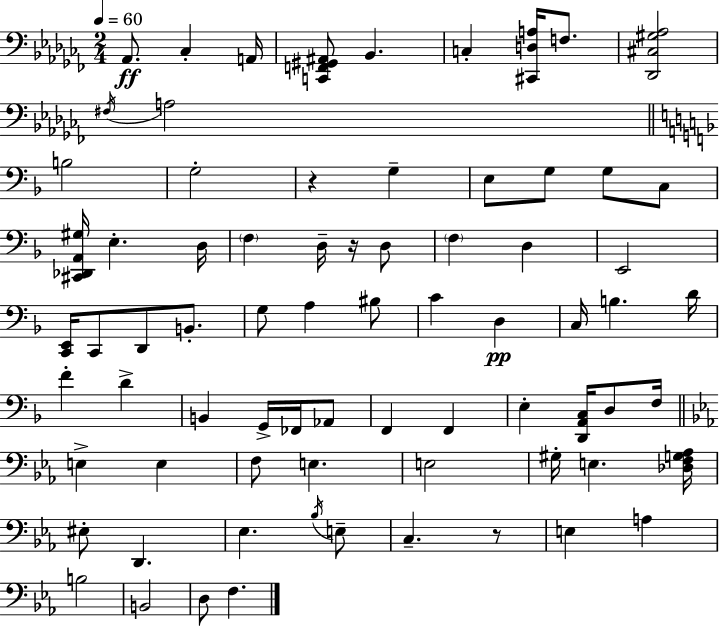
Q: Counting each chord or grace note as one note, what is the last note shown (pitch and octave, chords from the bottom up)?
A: F3